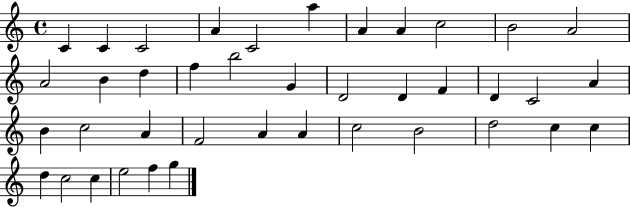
C4/q C4/q C4/h A4/q C4/h A5/q A4/q A4/q C5/h B4/h A4/h A4/h B4/q D5/q F5/q B5/h G4/q D4/h D4/q F4/q D4/q C4/h A4/q B4/q C5/h A4/q F4/h A4/q A4/q C5/h B4/h D5/h C5/q C5/q D5/q C5/h C5/q E5/h F5/q G5/q